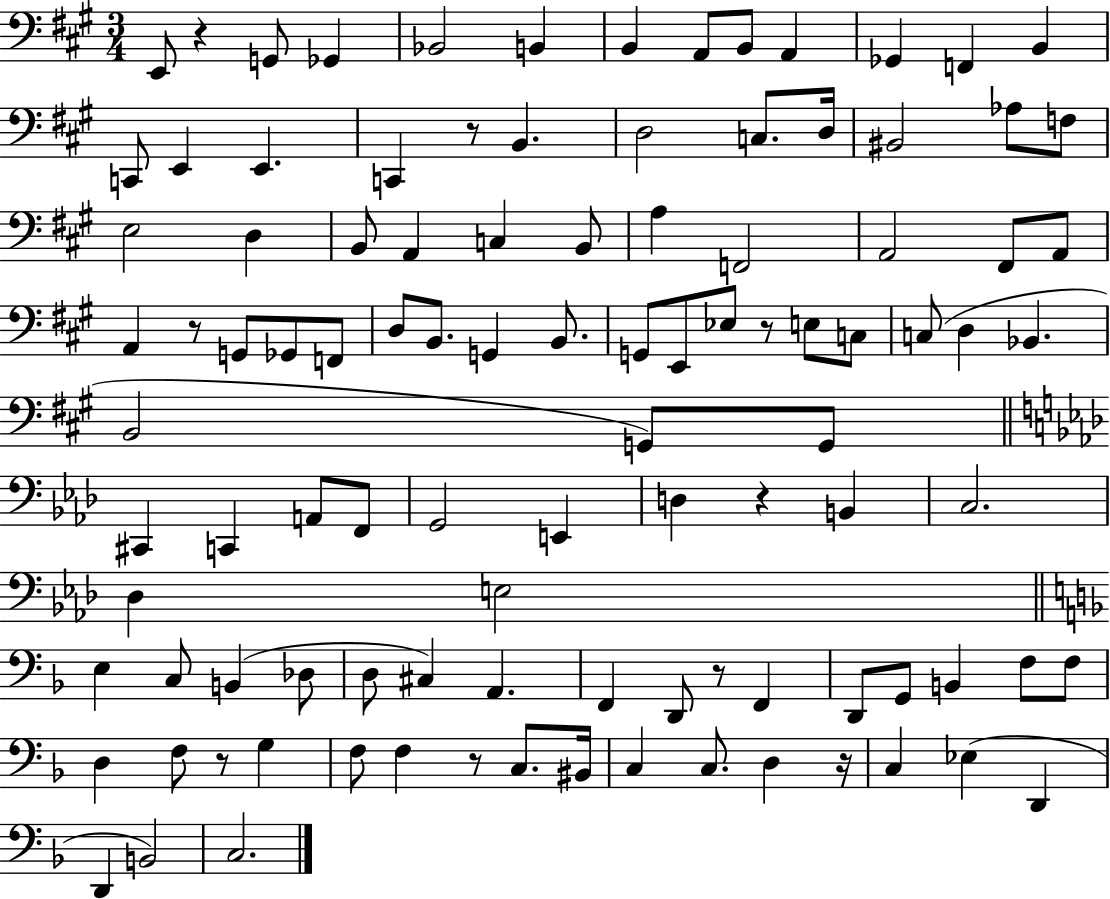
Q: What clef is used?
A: bass